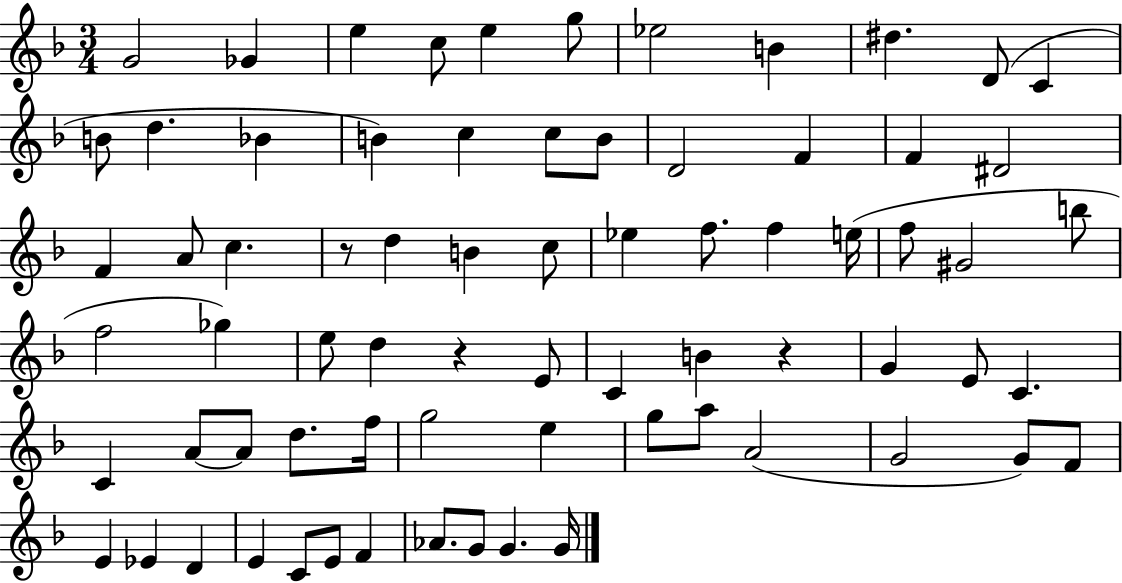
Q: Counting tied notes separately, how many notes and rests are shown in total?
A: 72